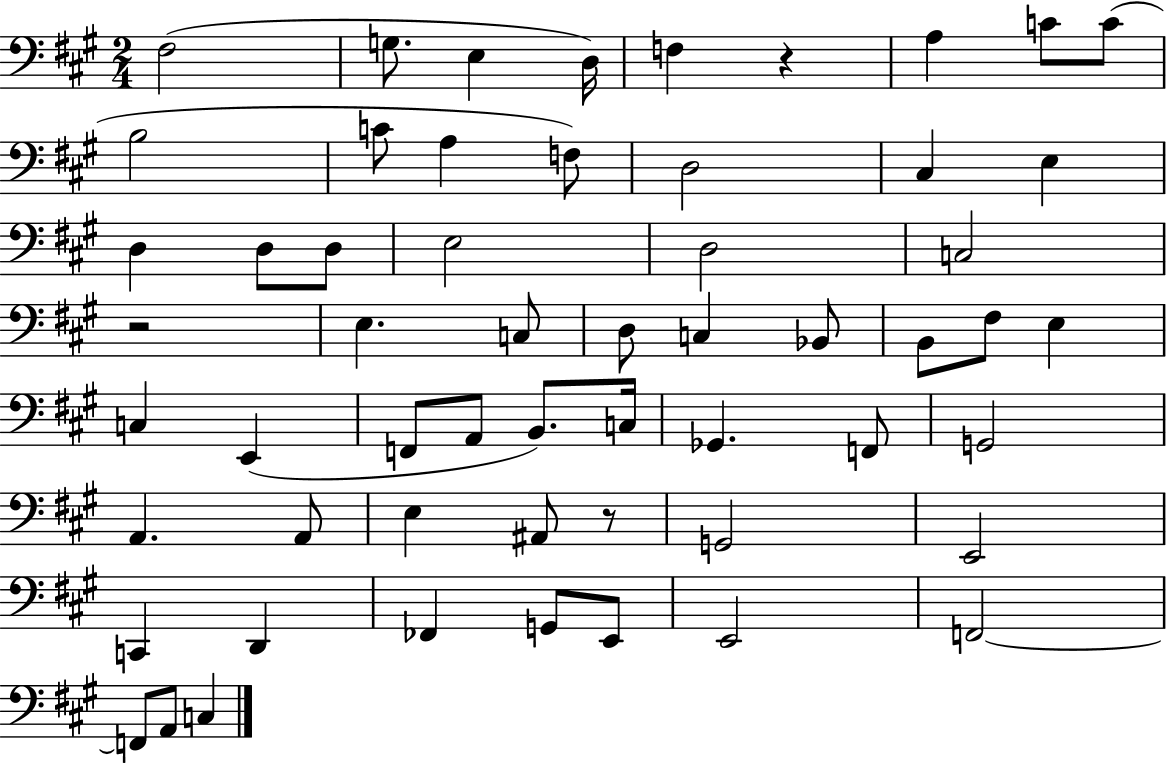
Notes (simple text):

F#3/h G3/e. E3/q D3/s F3/q R/q A3/q C4/e C4/e B3/h C4/e A3/q F3/e D3/h C#3/q E3/q D3/q D3/e D3/e E3/h D3/h C3/h R/h E3/q. C3/e D3/e C3/q Bb2/e B2/e F#3/e E3/q C3/q E2/q F2/e A2/e B2/e. C3/s Gb2/q. F2/e G2/h A2/q. A2/e E3/q A#2/e R/e G2/h E2/h C2/q D2/q Fb2/q G2/e E2/e E2/h F2/h F2/e A2/e C3/q